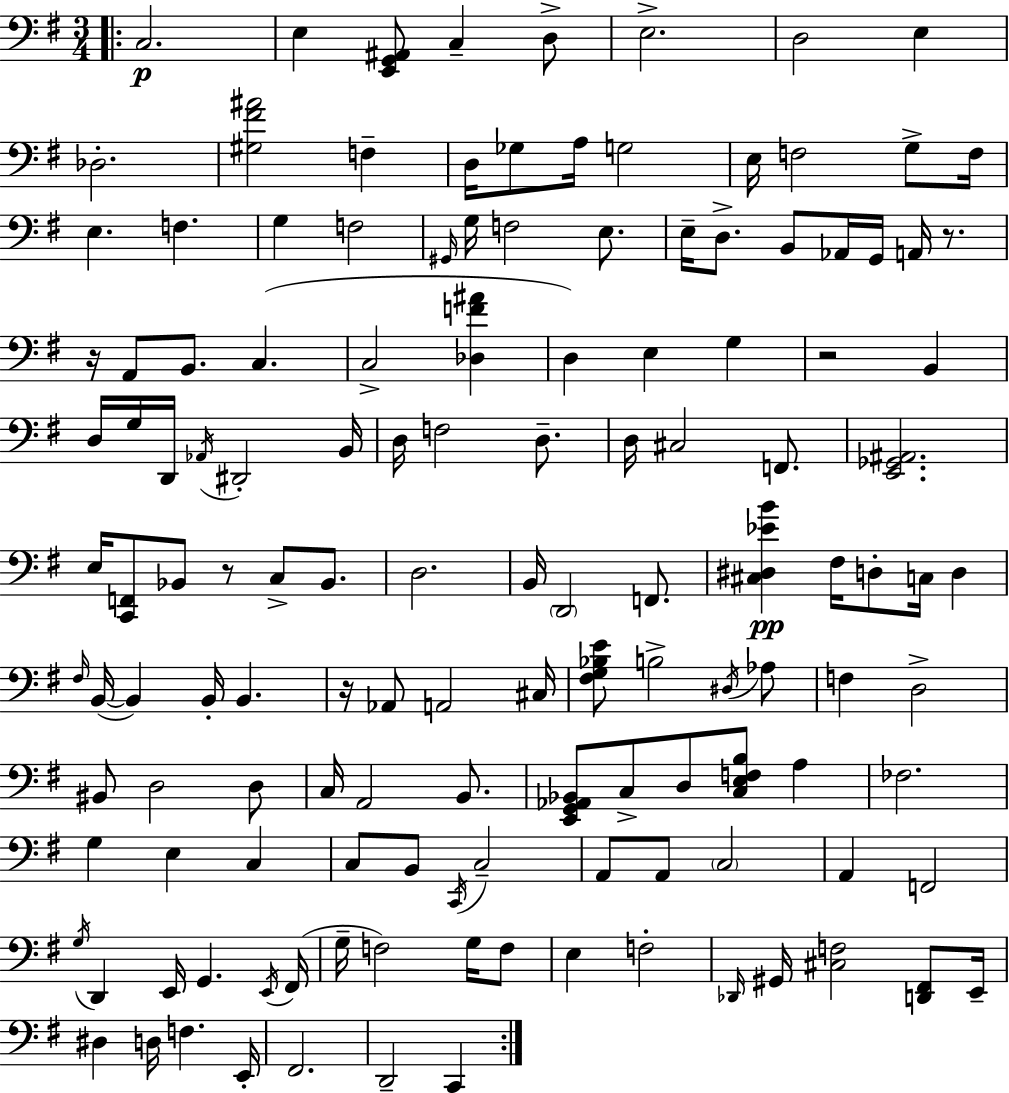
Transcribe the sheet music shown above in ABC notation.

X:1
T:
M:3/4
L:1/8
K:G clef=bass
|: !p!C,6 | E,2 [E,,G,,^A,,] !tenuto!C,2 !accent!D, | !accent!E,6 | D,4 E,2 |
._D,6 | [^G,F^A]4 !tenuto!=F,2 | D,/2 _G, A,/2 =G,4 | E,/2 =F,4 !accent!G, =F,/2 |
E,3 =F,3 | G,2 =F,4 | {^G,,/2} =G,/2 =F,4 E,3/2 | !tenuto!E,/2 !accent!D,3/2 B,, _A,,/2 G,,/2 =A,,/2 z3/2 |
z/2 A,, B,,3/2 (C,3 | !accent!C,4 [_D,=F^A]2 | D,2) E,2 G,2 | z4 B,,2 |
D,/2 G,/2 D,,/2 {/_A,,/2} .^D,,4 B,,/2 | D,/2 =F,4 !tenuto!D,3/2 | D,/2 ^C,4 =F,,3/2 | [E,,_G,,^A,,]6 |
E,/2 [C,,=F,,] _B,, z !accent!C, _B,,3/2 | D,6 | B,,/2 D,,4 =F,,3/2 | !pp![^C,^D,_EB]2 F,/2 .=D, =C,/2 =D,2 |
{F,/2} (B,,/2- B,,2) .B,,/2 B,,3 | z/2 _A,, =A,,4 ^C,/2 | [F,G,_B,E] !accent!=B,4 {/^D,/2} _A, | =F,2 !accent!D,4 |
^B,, D,4 D, | C,/2 A,,4 B,,3/2 | [E,,G,,_A,,_B,,] !accent!C, D, [C,E,=F,=B,] =A,2 | _F,6 |
G,2 E,2 C,2 | C, B,, {/C,,/2} !tenuto!C,4 | A,, A,, C,4 | A,,2 =F,,4 |
{/G,/2} D,,2 E,,/2 G,,3 {/E,,/2} (F,,/2 | !tenuto!G,/2 =F,4) G,/2 =F, | E,2 .=F,4 | {_D,,/2} ^G,,/2 [^C,=F,]4 [=D,,^F,,] !tenuto!E,,/2 |
^D,2 =D,/2 =F,3 .E,,/2 | F,,6 | !tenuto!D,,4 C,,2 :|